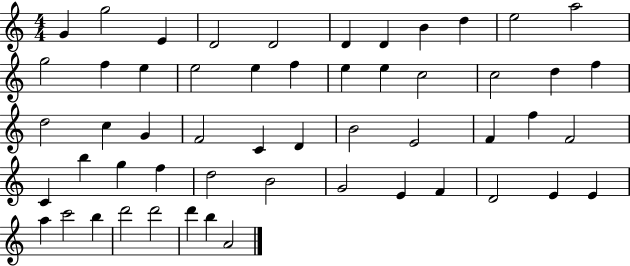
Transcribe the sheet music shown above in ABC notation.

X:1
T:
M:4/4
L:1/8
K:C
G2 g4 E2 | D4 D4 | D2 D2 B2 d2 | e4 a4 |
g4 f2 e2 | e4 e2 f2 | e2 e2 c4 | c4 d2 f2 |
d4 c2 G2 | F4 C2 D2 | B4 E4 | F2 f2 F4 |
C2 b2 g2 f2 | d4 B4 | G4 E2 F2 | D4 E2 E2 |
a2 c'4 b2 | d'4 d'4 | d'2 b2 A4 |]